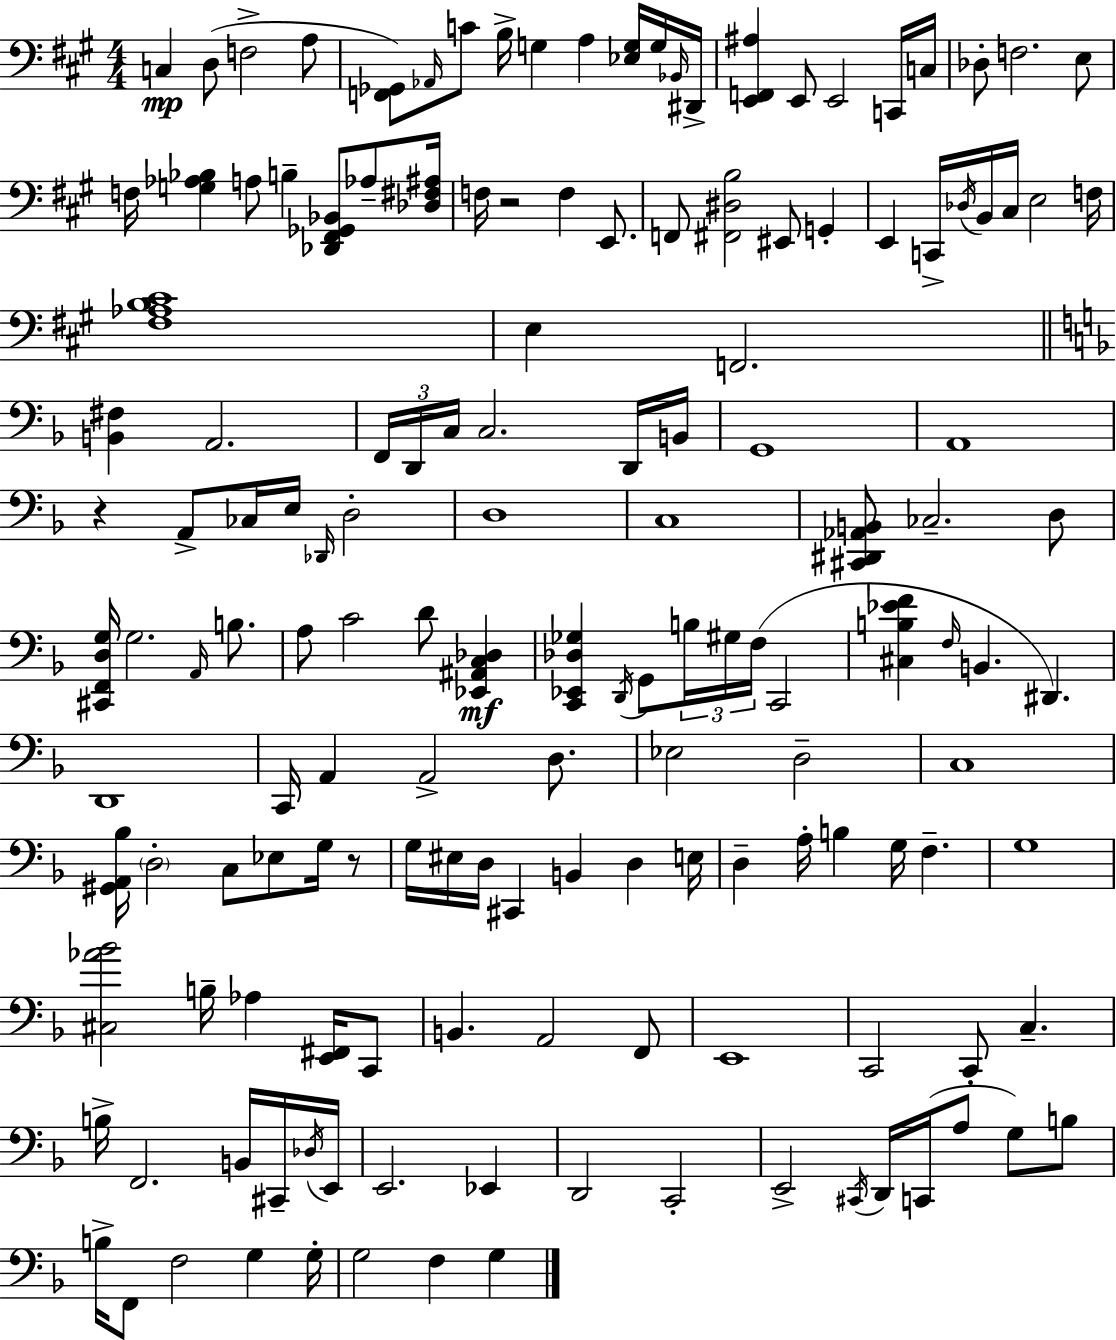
C3/q D3/e F3/h A3/e [F2,Gb2]/e {Ab2/s} C4/e B3/s G3/q A3/q [Eb3,G3]/s G3/s {Bb2/s} D#2/s [E2,F2,A#3]/q E2/e E2/h C2/s C3/s Db3/e F3/h. E3/e F3/s [G3,Ab3,Bb3]/q A3/e B3/q [Db2,F#2,Gb2,Bb2]/e Ab3/e [Db3,F#3,A#3]/s F3/s R/h F3/q E2/e. F2/e [F#2,D#3,B3]/h E#2/e G2/q E2/q C2/s {Db3/s} B2/s C#3/s E3/h F3/s [F#3,Ab3,B3,C#4]/w E3/q F2/h. [B2,F#3]/q A2/h. 3(F2/s D2/s C3/s) C3/h. D2/s B2/s G2/w A2/w R/q A2/e Cb3/s E3/s {Db2/s} D3/h D3/w C3/w [C#2,D#2,Ab2,B2]/e Cb3/h. D3/e [C#2,F2,D3,G3]/s G3/h. {A2/s} B3/e. A3/e C4/h D4/e [Eb2,A#2,C3,Db3]/q [C2,Eb2,Db3,Gb3]/q {D2/s} G2/e 3(B3/s G#3/s F3/s) C2/h [C#3,B3,Eb4,F4]/q {F3/s} B2/q. D#2/q. D2/w C2/s A2/q A2/h D3/e. Eb3/h D3/h C3/w [G#2,A2,Bb3]/s D3/h C3/e Eb3/e G3/s R/e G3/s E#3/s D3/s C#2/q B2/q D3/q E3/s D3/q A3/s B3/q G3/s F3/q. G3/w [C#3,Ab4,Bb4]/h B3/s Ab3/q [E2,F#2]/s C2/e B2/q. A2/h F2/e E2/w C2/h C2/e C3/q. B3/s F2/h. B2/s C#2/s {Db3/s} E2/s E2/h. Eb2/q D2/h C2/h E2/h {C#2/s} D2/s C2/s A3/e G3/e B3/e B3/s F2/e F3/h G3/q G3/s G3/h F3/q G3/q